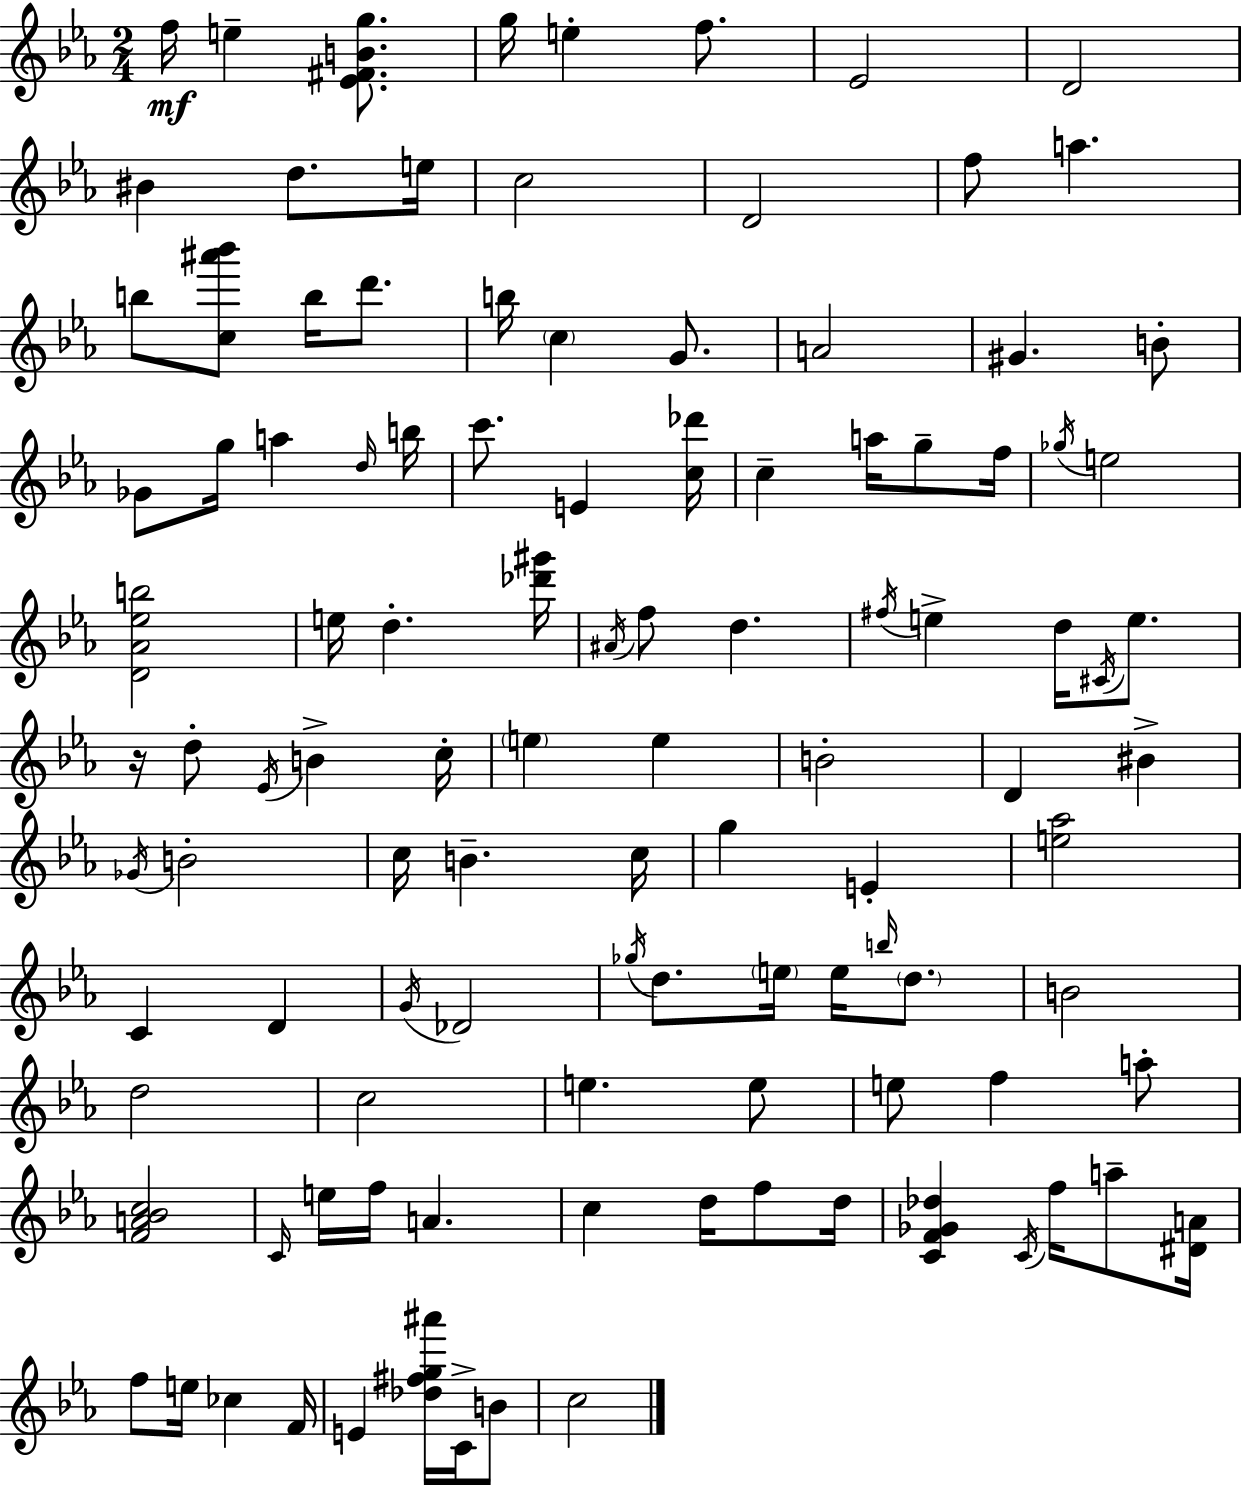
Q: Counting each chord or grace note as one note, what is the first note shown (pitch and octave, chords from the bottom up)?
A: F5